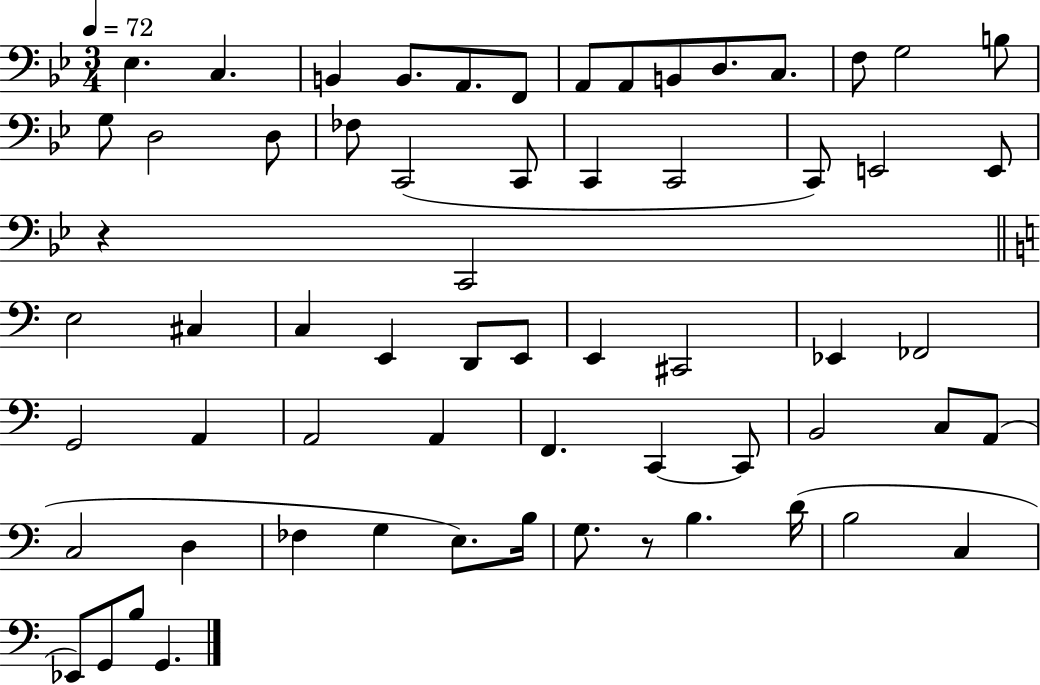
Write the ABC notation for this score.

X:1
T:
M:3/4
L:1/8
Q:1/4=72
K:Bb clef=bass
E,3 C,3 | =B,,2 =B,,3/2 A,,3/2 F,, | A,, A,, =B,, D,3/2 C,3/2 | F, G,4 =B, |
G, D,4 D, | _F, (C,,4 C,, | C,,2 C,,4 | C,,) =E,,4 =E,, |
z2 C,,4 ||
K:Am clef=bass
E,4 ^C,2 | C,2 E,,2 D,, E,, | E,,2 ^C,,4 | _E,,2 _F,,4 |
G,,4 A,,2 | A,,4 A,,2 | F,,3 C,,2- C,, | B,,4 C, (A,, |
C,4 D,2 | _F,2 G,2 E,3/2) B,/2 | G,3/2 z B,3 (D/2 | B,4 C,2 |
_E,,) G,, B, G,,3 |]